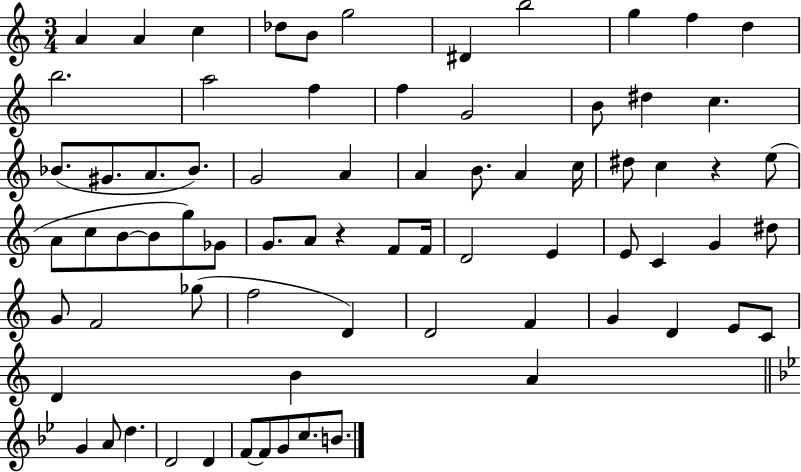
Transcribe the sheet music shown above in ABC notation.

X:1
T:
M:3/4
L:1/8
K:C
A2 A2 c2 | _d B g4 | ^D2 b4 | g2 f2 d2 |
b6 | a4 f2 | f2 G4 | B ^d2 c3 |
(_B3/2 ^G3/2 A3/2 _B3/2) | G4 A2 | A2 B3/2 A2 c/2 | ^d c2 z2 (e |
A c B- B g) _G | G3/2 A z2 F F/2 | D4 E2 | E C2 G2 ^d |
G F4 (_g | f4 D2) | D4 F2 | G2 D2 E C |
D2 B2 A2 ||
K:Bb
G2 A d3 | D4 D2 | F- F G c3/2 =B3/2 |]